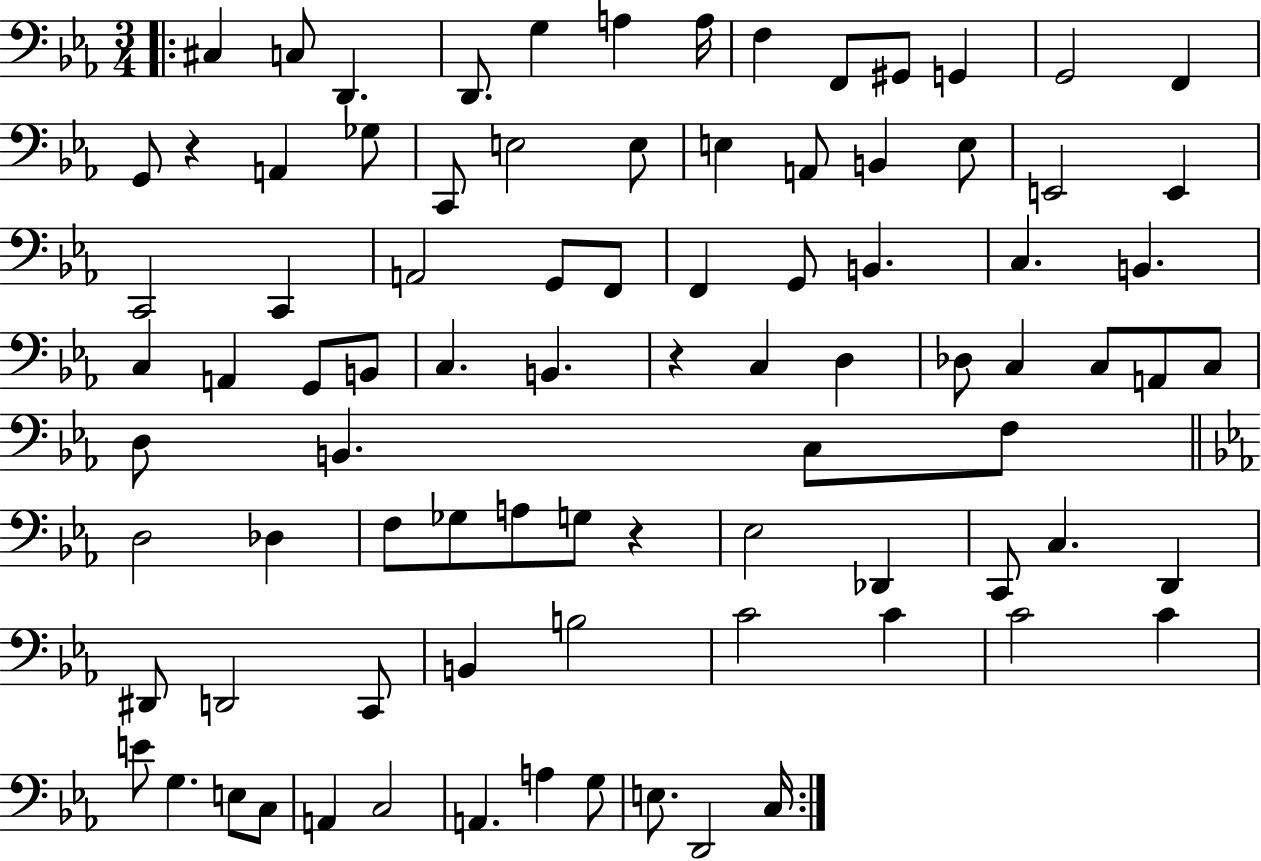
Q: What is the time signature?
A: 3/4